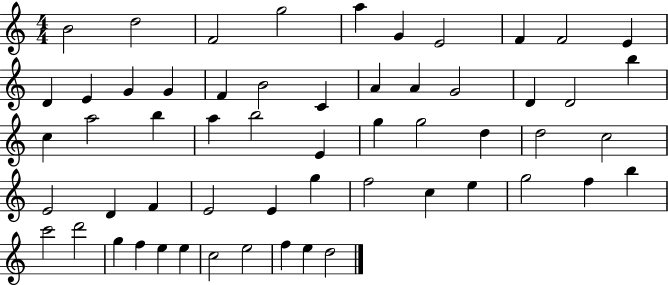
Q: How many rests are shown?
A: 0